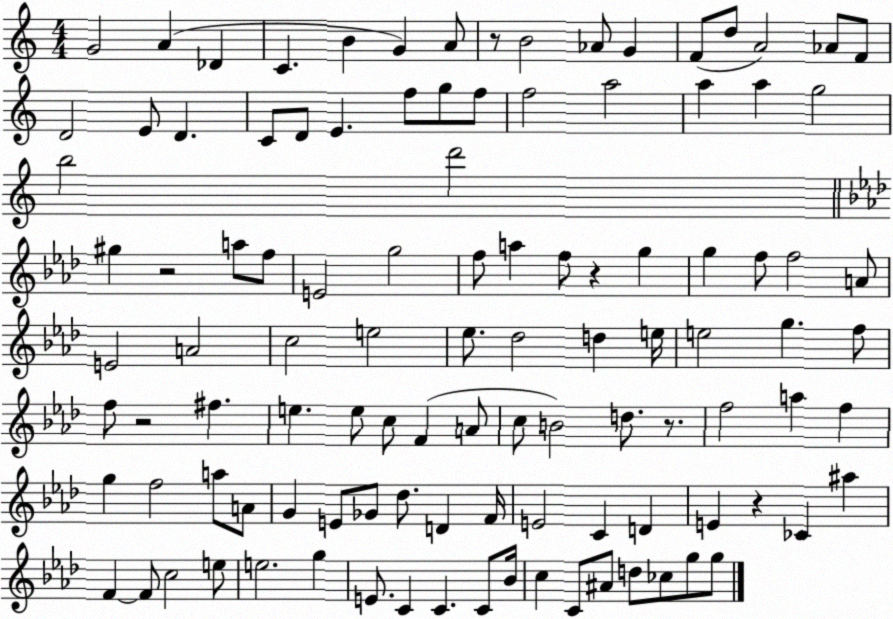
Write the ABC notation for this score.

X:1
T:
M:4/4
L:1/8
K:C
G4 (A2 _D2 | C3 B2 G2) A | z B4 _A G2 | (F d A4) _A F |
D4 E D3 | C D E3 f g f | f4 a4 | a2 a2 g4 |
b4 d'4 ||
K:Fm
^g2 z4 =a f | =E4 g4 | f =a2 f z2 g2 | g2 f f4 =A |
=E4 =A4 | c4 =e4 | e3/2 d4 =d2 =e/2 | =e4 g3 f |
f z4 ^f3 | =e3 =e c (F2 =A | c =B4) =d3/2 z3/2 | f4 =a2 f2 |
g2 f4 =a =A | G2 =E _G d3/2 =D2 F/2 | =E4 C2 =D2 | =E2 z2 _C2 ^a2 |
F2- F c4 =e | =e6 g2 | =E3/2 C2 C3 C B/2 | c2 C ^A =d _c g g |]